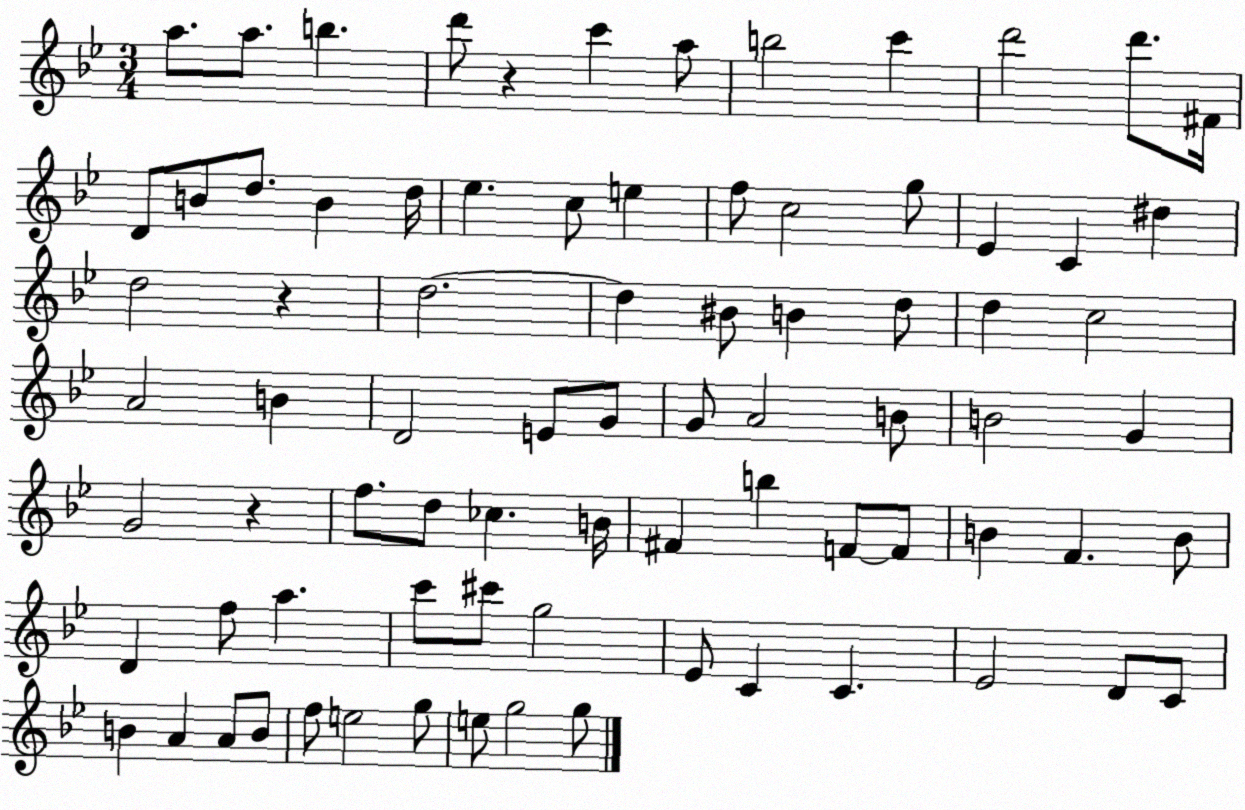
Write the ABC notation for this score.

X:1
T:
M:3/4
L:1/8
K:Bb
a3/2 a3/2 =b3 | d' z2 c'2 a | =b4 c'2 | d'4 d'3/2 ^F/2 |
D =B d3/2 =B2 d/2 | e3 c =e2 | f c4 g | E2 C2 ^d2 |
d4 z2 | d6- | d2 ^B =B2 d | d2 c4 |
A4 =B2 | D4 =E G | G A4 =B | =B4 G2 |
G4 z2 | f3/2 d _c3 =B/2 | ^F2 =b2 =F- =F | =B2 F3 =B |
D2 f a3 | c' ^c' g4 | E C2 C3 | E4 D C |
=B2 A2 A =B | f =e4 g | =e g4 g |]